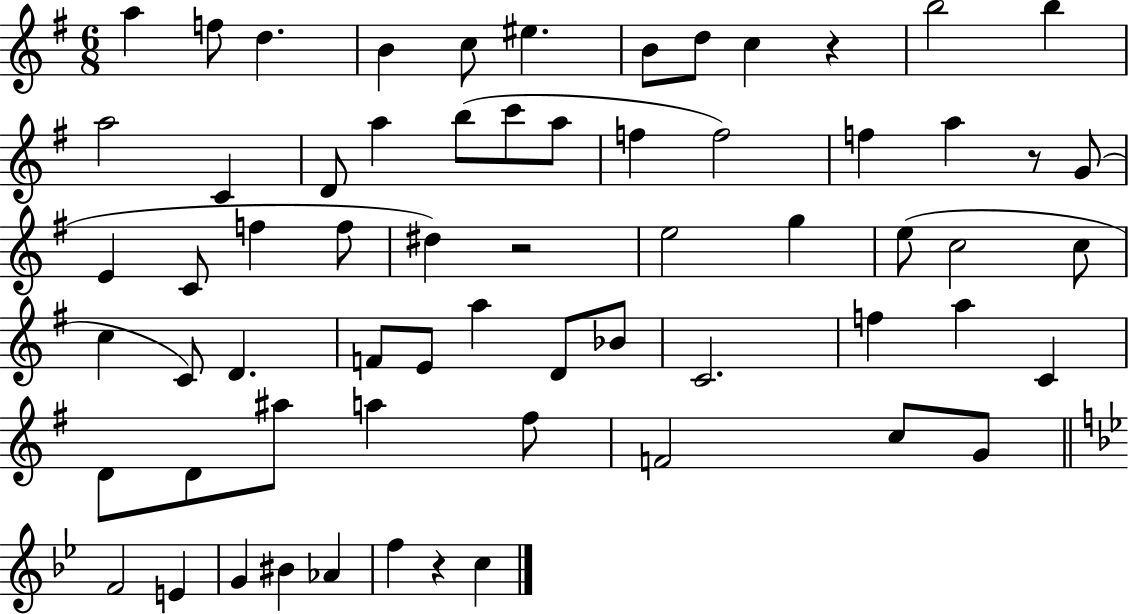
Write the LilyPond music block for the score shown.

{
  \clef treble
  \numericTimeSignature
  \time 6/8
  \key g \major
  a''4 f''8 d''4. | b'4 c''8 eis''4. | b'8 d''8 c''4 r4 | b''2 b''4 | \break a''2 c'4 | d'8 a''4 b''8( c'''8 a''8 | f''4 f''2) | f''4 a''4 r8 g'8( | \break e'4 c'8 f''4 f''8 | dis''4) r2 | e''2 g''4 | e''8( c''2 c''8 | \break c''4 c'8) d'4. | f'8 e'8 a''4 d'8 bes'8 | c'2. | f''4 a''4 c'4 | \break d'8 d'8 ais''8 a''4 fis''8 | f'2 c''8 g'8 | \bar "||" \break \key bes \major f'2 e'4 | g'4 bis'4 aes'4 | f''4 r4 c''4 | \bar "|."
}